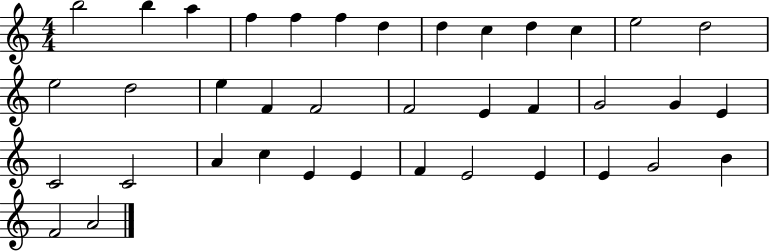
B5/h B5/q A5/q F5/q F5/q F5/q D5/q D5/q C5/q D5/q C5/q E5/h D5/h E5/h D5/h E5/q F4/q F4/h F4/h E4/q F4/q G4/h G4/q E4/q C4/h C4/h A4/q C5/q E4/q E4/q F4/q E4/h E4/q E4/q G4/h B4/q F4/h A4/h